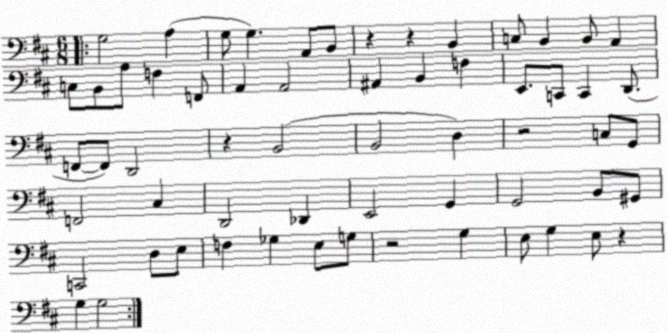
X:1
T:
M:6/8
L:1/8
K:D clef=bass
|: G,4 (A,2 | G, G,3) A,, B,, | z2 z2 B,,2 | =C, B,,2 B,, A,,2 |
=C, B,, A, =F,2 =F,, | A,,2 A,,4 | ^A,,2 B,,2 =F,2 | E,,3/2 =C,, =C,,2 (D,,3/2 |
=F,,- =F,,) D,,4 | z2 (B,,4 | B,,4 D,2) | z4 =C, G,, |
=F,,4 C,2 | D,,4 _D,,2 | E,,4 G,,2 | G,,4 B,, ^G,, |
=C,,4 D, E, | =F,2 _G,2 E, =G, | z4 G,2 | E, G,2 E, z2 |
G,2 G,4 :|